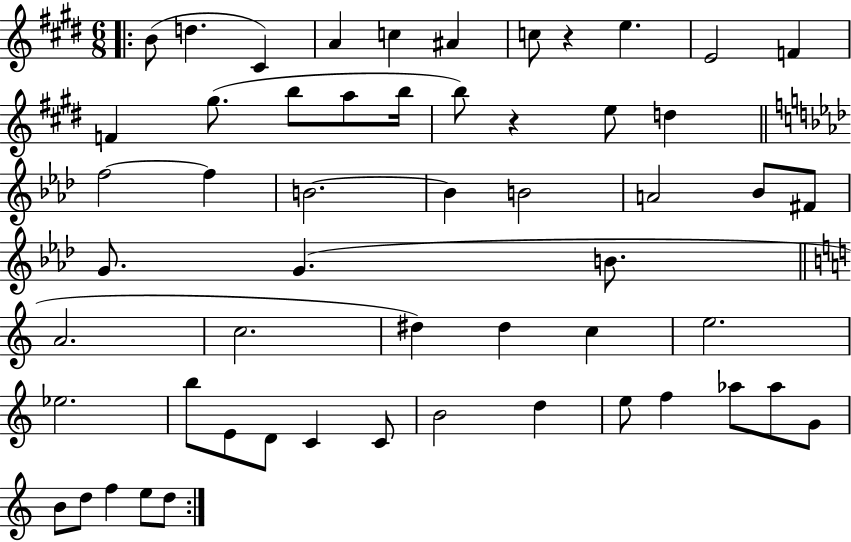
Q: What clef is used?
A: treble